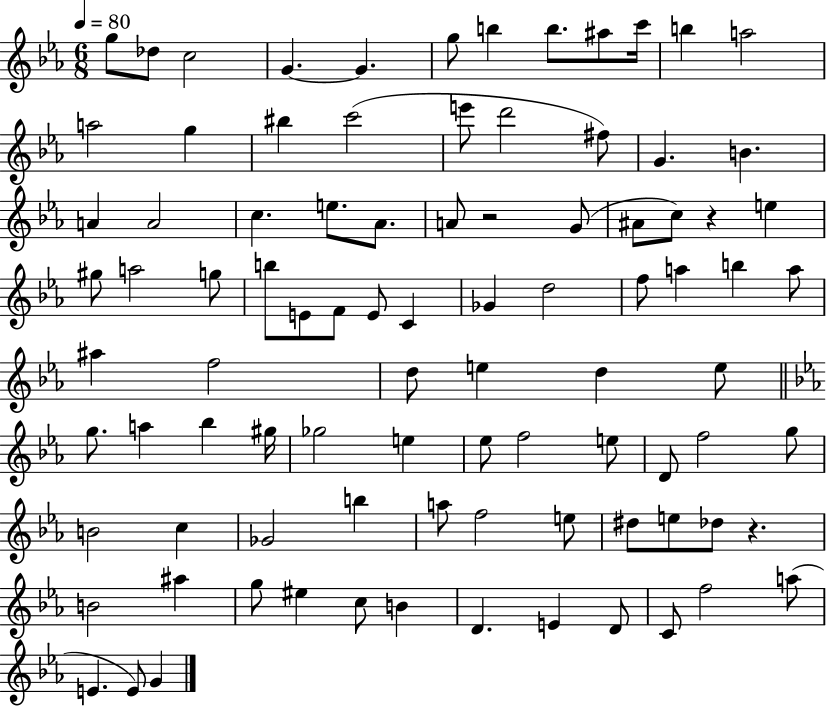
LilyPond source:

{
  \clef treble
  \numericTimeSignature
  \time 6/8
  \key ees \major
  \tempo 4 = 80
  g''8 des''8 c''2 | g'4.~ g'4. | g''8 b''4 b''8. ais''8 c'''16 | b''4 a''2 | \break a''2 g''4 | bis''4 c'''2( | e'''8 d'''2 fis''8) | g'4. b'4. | \break a'4 a'2 | c''4. e''8. aes'8. | a'8 r2 g'8( | ais'8 c''8) r4 e''4 | \break gis''8 a''2 g''8 | b''8 e'8 f'8 e'8 c'4 | ges'4 d''2 | f''8 a''4 b''4 a''8 | \break ais''4 f''2 | d''8 e''4 d''4 e''8 | \bar "||" \break \key ees \major g''8. a''4 bes''4 gis''16 | ges''2 e''4 | ees''8 f''2 e''8 | d'8 f''2 g''8 | \break b'2 c''4 | ges'2 b''4 | a''8 f''2 e''8 | dis''8 e''8 des''8 r4. | \break b'2 ais''4 | g''8 eis''4 c''8 b'4 | d'4. e'4 d'8 | c'8 f''2 a''8( | \break e'4. e'8) g'4 | \bar "|."
}